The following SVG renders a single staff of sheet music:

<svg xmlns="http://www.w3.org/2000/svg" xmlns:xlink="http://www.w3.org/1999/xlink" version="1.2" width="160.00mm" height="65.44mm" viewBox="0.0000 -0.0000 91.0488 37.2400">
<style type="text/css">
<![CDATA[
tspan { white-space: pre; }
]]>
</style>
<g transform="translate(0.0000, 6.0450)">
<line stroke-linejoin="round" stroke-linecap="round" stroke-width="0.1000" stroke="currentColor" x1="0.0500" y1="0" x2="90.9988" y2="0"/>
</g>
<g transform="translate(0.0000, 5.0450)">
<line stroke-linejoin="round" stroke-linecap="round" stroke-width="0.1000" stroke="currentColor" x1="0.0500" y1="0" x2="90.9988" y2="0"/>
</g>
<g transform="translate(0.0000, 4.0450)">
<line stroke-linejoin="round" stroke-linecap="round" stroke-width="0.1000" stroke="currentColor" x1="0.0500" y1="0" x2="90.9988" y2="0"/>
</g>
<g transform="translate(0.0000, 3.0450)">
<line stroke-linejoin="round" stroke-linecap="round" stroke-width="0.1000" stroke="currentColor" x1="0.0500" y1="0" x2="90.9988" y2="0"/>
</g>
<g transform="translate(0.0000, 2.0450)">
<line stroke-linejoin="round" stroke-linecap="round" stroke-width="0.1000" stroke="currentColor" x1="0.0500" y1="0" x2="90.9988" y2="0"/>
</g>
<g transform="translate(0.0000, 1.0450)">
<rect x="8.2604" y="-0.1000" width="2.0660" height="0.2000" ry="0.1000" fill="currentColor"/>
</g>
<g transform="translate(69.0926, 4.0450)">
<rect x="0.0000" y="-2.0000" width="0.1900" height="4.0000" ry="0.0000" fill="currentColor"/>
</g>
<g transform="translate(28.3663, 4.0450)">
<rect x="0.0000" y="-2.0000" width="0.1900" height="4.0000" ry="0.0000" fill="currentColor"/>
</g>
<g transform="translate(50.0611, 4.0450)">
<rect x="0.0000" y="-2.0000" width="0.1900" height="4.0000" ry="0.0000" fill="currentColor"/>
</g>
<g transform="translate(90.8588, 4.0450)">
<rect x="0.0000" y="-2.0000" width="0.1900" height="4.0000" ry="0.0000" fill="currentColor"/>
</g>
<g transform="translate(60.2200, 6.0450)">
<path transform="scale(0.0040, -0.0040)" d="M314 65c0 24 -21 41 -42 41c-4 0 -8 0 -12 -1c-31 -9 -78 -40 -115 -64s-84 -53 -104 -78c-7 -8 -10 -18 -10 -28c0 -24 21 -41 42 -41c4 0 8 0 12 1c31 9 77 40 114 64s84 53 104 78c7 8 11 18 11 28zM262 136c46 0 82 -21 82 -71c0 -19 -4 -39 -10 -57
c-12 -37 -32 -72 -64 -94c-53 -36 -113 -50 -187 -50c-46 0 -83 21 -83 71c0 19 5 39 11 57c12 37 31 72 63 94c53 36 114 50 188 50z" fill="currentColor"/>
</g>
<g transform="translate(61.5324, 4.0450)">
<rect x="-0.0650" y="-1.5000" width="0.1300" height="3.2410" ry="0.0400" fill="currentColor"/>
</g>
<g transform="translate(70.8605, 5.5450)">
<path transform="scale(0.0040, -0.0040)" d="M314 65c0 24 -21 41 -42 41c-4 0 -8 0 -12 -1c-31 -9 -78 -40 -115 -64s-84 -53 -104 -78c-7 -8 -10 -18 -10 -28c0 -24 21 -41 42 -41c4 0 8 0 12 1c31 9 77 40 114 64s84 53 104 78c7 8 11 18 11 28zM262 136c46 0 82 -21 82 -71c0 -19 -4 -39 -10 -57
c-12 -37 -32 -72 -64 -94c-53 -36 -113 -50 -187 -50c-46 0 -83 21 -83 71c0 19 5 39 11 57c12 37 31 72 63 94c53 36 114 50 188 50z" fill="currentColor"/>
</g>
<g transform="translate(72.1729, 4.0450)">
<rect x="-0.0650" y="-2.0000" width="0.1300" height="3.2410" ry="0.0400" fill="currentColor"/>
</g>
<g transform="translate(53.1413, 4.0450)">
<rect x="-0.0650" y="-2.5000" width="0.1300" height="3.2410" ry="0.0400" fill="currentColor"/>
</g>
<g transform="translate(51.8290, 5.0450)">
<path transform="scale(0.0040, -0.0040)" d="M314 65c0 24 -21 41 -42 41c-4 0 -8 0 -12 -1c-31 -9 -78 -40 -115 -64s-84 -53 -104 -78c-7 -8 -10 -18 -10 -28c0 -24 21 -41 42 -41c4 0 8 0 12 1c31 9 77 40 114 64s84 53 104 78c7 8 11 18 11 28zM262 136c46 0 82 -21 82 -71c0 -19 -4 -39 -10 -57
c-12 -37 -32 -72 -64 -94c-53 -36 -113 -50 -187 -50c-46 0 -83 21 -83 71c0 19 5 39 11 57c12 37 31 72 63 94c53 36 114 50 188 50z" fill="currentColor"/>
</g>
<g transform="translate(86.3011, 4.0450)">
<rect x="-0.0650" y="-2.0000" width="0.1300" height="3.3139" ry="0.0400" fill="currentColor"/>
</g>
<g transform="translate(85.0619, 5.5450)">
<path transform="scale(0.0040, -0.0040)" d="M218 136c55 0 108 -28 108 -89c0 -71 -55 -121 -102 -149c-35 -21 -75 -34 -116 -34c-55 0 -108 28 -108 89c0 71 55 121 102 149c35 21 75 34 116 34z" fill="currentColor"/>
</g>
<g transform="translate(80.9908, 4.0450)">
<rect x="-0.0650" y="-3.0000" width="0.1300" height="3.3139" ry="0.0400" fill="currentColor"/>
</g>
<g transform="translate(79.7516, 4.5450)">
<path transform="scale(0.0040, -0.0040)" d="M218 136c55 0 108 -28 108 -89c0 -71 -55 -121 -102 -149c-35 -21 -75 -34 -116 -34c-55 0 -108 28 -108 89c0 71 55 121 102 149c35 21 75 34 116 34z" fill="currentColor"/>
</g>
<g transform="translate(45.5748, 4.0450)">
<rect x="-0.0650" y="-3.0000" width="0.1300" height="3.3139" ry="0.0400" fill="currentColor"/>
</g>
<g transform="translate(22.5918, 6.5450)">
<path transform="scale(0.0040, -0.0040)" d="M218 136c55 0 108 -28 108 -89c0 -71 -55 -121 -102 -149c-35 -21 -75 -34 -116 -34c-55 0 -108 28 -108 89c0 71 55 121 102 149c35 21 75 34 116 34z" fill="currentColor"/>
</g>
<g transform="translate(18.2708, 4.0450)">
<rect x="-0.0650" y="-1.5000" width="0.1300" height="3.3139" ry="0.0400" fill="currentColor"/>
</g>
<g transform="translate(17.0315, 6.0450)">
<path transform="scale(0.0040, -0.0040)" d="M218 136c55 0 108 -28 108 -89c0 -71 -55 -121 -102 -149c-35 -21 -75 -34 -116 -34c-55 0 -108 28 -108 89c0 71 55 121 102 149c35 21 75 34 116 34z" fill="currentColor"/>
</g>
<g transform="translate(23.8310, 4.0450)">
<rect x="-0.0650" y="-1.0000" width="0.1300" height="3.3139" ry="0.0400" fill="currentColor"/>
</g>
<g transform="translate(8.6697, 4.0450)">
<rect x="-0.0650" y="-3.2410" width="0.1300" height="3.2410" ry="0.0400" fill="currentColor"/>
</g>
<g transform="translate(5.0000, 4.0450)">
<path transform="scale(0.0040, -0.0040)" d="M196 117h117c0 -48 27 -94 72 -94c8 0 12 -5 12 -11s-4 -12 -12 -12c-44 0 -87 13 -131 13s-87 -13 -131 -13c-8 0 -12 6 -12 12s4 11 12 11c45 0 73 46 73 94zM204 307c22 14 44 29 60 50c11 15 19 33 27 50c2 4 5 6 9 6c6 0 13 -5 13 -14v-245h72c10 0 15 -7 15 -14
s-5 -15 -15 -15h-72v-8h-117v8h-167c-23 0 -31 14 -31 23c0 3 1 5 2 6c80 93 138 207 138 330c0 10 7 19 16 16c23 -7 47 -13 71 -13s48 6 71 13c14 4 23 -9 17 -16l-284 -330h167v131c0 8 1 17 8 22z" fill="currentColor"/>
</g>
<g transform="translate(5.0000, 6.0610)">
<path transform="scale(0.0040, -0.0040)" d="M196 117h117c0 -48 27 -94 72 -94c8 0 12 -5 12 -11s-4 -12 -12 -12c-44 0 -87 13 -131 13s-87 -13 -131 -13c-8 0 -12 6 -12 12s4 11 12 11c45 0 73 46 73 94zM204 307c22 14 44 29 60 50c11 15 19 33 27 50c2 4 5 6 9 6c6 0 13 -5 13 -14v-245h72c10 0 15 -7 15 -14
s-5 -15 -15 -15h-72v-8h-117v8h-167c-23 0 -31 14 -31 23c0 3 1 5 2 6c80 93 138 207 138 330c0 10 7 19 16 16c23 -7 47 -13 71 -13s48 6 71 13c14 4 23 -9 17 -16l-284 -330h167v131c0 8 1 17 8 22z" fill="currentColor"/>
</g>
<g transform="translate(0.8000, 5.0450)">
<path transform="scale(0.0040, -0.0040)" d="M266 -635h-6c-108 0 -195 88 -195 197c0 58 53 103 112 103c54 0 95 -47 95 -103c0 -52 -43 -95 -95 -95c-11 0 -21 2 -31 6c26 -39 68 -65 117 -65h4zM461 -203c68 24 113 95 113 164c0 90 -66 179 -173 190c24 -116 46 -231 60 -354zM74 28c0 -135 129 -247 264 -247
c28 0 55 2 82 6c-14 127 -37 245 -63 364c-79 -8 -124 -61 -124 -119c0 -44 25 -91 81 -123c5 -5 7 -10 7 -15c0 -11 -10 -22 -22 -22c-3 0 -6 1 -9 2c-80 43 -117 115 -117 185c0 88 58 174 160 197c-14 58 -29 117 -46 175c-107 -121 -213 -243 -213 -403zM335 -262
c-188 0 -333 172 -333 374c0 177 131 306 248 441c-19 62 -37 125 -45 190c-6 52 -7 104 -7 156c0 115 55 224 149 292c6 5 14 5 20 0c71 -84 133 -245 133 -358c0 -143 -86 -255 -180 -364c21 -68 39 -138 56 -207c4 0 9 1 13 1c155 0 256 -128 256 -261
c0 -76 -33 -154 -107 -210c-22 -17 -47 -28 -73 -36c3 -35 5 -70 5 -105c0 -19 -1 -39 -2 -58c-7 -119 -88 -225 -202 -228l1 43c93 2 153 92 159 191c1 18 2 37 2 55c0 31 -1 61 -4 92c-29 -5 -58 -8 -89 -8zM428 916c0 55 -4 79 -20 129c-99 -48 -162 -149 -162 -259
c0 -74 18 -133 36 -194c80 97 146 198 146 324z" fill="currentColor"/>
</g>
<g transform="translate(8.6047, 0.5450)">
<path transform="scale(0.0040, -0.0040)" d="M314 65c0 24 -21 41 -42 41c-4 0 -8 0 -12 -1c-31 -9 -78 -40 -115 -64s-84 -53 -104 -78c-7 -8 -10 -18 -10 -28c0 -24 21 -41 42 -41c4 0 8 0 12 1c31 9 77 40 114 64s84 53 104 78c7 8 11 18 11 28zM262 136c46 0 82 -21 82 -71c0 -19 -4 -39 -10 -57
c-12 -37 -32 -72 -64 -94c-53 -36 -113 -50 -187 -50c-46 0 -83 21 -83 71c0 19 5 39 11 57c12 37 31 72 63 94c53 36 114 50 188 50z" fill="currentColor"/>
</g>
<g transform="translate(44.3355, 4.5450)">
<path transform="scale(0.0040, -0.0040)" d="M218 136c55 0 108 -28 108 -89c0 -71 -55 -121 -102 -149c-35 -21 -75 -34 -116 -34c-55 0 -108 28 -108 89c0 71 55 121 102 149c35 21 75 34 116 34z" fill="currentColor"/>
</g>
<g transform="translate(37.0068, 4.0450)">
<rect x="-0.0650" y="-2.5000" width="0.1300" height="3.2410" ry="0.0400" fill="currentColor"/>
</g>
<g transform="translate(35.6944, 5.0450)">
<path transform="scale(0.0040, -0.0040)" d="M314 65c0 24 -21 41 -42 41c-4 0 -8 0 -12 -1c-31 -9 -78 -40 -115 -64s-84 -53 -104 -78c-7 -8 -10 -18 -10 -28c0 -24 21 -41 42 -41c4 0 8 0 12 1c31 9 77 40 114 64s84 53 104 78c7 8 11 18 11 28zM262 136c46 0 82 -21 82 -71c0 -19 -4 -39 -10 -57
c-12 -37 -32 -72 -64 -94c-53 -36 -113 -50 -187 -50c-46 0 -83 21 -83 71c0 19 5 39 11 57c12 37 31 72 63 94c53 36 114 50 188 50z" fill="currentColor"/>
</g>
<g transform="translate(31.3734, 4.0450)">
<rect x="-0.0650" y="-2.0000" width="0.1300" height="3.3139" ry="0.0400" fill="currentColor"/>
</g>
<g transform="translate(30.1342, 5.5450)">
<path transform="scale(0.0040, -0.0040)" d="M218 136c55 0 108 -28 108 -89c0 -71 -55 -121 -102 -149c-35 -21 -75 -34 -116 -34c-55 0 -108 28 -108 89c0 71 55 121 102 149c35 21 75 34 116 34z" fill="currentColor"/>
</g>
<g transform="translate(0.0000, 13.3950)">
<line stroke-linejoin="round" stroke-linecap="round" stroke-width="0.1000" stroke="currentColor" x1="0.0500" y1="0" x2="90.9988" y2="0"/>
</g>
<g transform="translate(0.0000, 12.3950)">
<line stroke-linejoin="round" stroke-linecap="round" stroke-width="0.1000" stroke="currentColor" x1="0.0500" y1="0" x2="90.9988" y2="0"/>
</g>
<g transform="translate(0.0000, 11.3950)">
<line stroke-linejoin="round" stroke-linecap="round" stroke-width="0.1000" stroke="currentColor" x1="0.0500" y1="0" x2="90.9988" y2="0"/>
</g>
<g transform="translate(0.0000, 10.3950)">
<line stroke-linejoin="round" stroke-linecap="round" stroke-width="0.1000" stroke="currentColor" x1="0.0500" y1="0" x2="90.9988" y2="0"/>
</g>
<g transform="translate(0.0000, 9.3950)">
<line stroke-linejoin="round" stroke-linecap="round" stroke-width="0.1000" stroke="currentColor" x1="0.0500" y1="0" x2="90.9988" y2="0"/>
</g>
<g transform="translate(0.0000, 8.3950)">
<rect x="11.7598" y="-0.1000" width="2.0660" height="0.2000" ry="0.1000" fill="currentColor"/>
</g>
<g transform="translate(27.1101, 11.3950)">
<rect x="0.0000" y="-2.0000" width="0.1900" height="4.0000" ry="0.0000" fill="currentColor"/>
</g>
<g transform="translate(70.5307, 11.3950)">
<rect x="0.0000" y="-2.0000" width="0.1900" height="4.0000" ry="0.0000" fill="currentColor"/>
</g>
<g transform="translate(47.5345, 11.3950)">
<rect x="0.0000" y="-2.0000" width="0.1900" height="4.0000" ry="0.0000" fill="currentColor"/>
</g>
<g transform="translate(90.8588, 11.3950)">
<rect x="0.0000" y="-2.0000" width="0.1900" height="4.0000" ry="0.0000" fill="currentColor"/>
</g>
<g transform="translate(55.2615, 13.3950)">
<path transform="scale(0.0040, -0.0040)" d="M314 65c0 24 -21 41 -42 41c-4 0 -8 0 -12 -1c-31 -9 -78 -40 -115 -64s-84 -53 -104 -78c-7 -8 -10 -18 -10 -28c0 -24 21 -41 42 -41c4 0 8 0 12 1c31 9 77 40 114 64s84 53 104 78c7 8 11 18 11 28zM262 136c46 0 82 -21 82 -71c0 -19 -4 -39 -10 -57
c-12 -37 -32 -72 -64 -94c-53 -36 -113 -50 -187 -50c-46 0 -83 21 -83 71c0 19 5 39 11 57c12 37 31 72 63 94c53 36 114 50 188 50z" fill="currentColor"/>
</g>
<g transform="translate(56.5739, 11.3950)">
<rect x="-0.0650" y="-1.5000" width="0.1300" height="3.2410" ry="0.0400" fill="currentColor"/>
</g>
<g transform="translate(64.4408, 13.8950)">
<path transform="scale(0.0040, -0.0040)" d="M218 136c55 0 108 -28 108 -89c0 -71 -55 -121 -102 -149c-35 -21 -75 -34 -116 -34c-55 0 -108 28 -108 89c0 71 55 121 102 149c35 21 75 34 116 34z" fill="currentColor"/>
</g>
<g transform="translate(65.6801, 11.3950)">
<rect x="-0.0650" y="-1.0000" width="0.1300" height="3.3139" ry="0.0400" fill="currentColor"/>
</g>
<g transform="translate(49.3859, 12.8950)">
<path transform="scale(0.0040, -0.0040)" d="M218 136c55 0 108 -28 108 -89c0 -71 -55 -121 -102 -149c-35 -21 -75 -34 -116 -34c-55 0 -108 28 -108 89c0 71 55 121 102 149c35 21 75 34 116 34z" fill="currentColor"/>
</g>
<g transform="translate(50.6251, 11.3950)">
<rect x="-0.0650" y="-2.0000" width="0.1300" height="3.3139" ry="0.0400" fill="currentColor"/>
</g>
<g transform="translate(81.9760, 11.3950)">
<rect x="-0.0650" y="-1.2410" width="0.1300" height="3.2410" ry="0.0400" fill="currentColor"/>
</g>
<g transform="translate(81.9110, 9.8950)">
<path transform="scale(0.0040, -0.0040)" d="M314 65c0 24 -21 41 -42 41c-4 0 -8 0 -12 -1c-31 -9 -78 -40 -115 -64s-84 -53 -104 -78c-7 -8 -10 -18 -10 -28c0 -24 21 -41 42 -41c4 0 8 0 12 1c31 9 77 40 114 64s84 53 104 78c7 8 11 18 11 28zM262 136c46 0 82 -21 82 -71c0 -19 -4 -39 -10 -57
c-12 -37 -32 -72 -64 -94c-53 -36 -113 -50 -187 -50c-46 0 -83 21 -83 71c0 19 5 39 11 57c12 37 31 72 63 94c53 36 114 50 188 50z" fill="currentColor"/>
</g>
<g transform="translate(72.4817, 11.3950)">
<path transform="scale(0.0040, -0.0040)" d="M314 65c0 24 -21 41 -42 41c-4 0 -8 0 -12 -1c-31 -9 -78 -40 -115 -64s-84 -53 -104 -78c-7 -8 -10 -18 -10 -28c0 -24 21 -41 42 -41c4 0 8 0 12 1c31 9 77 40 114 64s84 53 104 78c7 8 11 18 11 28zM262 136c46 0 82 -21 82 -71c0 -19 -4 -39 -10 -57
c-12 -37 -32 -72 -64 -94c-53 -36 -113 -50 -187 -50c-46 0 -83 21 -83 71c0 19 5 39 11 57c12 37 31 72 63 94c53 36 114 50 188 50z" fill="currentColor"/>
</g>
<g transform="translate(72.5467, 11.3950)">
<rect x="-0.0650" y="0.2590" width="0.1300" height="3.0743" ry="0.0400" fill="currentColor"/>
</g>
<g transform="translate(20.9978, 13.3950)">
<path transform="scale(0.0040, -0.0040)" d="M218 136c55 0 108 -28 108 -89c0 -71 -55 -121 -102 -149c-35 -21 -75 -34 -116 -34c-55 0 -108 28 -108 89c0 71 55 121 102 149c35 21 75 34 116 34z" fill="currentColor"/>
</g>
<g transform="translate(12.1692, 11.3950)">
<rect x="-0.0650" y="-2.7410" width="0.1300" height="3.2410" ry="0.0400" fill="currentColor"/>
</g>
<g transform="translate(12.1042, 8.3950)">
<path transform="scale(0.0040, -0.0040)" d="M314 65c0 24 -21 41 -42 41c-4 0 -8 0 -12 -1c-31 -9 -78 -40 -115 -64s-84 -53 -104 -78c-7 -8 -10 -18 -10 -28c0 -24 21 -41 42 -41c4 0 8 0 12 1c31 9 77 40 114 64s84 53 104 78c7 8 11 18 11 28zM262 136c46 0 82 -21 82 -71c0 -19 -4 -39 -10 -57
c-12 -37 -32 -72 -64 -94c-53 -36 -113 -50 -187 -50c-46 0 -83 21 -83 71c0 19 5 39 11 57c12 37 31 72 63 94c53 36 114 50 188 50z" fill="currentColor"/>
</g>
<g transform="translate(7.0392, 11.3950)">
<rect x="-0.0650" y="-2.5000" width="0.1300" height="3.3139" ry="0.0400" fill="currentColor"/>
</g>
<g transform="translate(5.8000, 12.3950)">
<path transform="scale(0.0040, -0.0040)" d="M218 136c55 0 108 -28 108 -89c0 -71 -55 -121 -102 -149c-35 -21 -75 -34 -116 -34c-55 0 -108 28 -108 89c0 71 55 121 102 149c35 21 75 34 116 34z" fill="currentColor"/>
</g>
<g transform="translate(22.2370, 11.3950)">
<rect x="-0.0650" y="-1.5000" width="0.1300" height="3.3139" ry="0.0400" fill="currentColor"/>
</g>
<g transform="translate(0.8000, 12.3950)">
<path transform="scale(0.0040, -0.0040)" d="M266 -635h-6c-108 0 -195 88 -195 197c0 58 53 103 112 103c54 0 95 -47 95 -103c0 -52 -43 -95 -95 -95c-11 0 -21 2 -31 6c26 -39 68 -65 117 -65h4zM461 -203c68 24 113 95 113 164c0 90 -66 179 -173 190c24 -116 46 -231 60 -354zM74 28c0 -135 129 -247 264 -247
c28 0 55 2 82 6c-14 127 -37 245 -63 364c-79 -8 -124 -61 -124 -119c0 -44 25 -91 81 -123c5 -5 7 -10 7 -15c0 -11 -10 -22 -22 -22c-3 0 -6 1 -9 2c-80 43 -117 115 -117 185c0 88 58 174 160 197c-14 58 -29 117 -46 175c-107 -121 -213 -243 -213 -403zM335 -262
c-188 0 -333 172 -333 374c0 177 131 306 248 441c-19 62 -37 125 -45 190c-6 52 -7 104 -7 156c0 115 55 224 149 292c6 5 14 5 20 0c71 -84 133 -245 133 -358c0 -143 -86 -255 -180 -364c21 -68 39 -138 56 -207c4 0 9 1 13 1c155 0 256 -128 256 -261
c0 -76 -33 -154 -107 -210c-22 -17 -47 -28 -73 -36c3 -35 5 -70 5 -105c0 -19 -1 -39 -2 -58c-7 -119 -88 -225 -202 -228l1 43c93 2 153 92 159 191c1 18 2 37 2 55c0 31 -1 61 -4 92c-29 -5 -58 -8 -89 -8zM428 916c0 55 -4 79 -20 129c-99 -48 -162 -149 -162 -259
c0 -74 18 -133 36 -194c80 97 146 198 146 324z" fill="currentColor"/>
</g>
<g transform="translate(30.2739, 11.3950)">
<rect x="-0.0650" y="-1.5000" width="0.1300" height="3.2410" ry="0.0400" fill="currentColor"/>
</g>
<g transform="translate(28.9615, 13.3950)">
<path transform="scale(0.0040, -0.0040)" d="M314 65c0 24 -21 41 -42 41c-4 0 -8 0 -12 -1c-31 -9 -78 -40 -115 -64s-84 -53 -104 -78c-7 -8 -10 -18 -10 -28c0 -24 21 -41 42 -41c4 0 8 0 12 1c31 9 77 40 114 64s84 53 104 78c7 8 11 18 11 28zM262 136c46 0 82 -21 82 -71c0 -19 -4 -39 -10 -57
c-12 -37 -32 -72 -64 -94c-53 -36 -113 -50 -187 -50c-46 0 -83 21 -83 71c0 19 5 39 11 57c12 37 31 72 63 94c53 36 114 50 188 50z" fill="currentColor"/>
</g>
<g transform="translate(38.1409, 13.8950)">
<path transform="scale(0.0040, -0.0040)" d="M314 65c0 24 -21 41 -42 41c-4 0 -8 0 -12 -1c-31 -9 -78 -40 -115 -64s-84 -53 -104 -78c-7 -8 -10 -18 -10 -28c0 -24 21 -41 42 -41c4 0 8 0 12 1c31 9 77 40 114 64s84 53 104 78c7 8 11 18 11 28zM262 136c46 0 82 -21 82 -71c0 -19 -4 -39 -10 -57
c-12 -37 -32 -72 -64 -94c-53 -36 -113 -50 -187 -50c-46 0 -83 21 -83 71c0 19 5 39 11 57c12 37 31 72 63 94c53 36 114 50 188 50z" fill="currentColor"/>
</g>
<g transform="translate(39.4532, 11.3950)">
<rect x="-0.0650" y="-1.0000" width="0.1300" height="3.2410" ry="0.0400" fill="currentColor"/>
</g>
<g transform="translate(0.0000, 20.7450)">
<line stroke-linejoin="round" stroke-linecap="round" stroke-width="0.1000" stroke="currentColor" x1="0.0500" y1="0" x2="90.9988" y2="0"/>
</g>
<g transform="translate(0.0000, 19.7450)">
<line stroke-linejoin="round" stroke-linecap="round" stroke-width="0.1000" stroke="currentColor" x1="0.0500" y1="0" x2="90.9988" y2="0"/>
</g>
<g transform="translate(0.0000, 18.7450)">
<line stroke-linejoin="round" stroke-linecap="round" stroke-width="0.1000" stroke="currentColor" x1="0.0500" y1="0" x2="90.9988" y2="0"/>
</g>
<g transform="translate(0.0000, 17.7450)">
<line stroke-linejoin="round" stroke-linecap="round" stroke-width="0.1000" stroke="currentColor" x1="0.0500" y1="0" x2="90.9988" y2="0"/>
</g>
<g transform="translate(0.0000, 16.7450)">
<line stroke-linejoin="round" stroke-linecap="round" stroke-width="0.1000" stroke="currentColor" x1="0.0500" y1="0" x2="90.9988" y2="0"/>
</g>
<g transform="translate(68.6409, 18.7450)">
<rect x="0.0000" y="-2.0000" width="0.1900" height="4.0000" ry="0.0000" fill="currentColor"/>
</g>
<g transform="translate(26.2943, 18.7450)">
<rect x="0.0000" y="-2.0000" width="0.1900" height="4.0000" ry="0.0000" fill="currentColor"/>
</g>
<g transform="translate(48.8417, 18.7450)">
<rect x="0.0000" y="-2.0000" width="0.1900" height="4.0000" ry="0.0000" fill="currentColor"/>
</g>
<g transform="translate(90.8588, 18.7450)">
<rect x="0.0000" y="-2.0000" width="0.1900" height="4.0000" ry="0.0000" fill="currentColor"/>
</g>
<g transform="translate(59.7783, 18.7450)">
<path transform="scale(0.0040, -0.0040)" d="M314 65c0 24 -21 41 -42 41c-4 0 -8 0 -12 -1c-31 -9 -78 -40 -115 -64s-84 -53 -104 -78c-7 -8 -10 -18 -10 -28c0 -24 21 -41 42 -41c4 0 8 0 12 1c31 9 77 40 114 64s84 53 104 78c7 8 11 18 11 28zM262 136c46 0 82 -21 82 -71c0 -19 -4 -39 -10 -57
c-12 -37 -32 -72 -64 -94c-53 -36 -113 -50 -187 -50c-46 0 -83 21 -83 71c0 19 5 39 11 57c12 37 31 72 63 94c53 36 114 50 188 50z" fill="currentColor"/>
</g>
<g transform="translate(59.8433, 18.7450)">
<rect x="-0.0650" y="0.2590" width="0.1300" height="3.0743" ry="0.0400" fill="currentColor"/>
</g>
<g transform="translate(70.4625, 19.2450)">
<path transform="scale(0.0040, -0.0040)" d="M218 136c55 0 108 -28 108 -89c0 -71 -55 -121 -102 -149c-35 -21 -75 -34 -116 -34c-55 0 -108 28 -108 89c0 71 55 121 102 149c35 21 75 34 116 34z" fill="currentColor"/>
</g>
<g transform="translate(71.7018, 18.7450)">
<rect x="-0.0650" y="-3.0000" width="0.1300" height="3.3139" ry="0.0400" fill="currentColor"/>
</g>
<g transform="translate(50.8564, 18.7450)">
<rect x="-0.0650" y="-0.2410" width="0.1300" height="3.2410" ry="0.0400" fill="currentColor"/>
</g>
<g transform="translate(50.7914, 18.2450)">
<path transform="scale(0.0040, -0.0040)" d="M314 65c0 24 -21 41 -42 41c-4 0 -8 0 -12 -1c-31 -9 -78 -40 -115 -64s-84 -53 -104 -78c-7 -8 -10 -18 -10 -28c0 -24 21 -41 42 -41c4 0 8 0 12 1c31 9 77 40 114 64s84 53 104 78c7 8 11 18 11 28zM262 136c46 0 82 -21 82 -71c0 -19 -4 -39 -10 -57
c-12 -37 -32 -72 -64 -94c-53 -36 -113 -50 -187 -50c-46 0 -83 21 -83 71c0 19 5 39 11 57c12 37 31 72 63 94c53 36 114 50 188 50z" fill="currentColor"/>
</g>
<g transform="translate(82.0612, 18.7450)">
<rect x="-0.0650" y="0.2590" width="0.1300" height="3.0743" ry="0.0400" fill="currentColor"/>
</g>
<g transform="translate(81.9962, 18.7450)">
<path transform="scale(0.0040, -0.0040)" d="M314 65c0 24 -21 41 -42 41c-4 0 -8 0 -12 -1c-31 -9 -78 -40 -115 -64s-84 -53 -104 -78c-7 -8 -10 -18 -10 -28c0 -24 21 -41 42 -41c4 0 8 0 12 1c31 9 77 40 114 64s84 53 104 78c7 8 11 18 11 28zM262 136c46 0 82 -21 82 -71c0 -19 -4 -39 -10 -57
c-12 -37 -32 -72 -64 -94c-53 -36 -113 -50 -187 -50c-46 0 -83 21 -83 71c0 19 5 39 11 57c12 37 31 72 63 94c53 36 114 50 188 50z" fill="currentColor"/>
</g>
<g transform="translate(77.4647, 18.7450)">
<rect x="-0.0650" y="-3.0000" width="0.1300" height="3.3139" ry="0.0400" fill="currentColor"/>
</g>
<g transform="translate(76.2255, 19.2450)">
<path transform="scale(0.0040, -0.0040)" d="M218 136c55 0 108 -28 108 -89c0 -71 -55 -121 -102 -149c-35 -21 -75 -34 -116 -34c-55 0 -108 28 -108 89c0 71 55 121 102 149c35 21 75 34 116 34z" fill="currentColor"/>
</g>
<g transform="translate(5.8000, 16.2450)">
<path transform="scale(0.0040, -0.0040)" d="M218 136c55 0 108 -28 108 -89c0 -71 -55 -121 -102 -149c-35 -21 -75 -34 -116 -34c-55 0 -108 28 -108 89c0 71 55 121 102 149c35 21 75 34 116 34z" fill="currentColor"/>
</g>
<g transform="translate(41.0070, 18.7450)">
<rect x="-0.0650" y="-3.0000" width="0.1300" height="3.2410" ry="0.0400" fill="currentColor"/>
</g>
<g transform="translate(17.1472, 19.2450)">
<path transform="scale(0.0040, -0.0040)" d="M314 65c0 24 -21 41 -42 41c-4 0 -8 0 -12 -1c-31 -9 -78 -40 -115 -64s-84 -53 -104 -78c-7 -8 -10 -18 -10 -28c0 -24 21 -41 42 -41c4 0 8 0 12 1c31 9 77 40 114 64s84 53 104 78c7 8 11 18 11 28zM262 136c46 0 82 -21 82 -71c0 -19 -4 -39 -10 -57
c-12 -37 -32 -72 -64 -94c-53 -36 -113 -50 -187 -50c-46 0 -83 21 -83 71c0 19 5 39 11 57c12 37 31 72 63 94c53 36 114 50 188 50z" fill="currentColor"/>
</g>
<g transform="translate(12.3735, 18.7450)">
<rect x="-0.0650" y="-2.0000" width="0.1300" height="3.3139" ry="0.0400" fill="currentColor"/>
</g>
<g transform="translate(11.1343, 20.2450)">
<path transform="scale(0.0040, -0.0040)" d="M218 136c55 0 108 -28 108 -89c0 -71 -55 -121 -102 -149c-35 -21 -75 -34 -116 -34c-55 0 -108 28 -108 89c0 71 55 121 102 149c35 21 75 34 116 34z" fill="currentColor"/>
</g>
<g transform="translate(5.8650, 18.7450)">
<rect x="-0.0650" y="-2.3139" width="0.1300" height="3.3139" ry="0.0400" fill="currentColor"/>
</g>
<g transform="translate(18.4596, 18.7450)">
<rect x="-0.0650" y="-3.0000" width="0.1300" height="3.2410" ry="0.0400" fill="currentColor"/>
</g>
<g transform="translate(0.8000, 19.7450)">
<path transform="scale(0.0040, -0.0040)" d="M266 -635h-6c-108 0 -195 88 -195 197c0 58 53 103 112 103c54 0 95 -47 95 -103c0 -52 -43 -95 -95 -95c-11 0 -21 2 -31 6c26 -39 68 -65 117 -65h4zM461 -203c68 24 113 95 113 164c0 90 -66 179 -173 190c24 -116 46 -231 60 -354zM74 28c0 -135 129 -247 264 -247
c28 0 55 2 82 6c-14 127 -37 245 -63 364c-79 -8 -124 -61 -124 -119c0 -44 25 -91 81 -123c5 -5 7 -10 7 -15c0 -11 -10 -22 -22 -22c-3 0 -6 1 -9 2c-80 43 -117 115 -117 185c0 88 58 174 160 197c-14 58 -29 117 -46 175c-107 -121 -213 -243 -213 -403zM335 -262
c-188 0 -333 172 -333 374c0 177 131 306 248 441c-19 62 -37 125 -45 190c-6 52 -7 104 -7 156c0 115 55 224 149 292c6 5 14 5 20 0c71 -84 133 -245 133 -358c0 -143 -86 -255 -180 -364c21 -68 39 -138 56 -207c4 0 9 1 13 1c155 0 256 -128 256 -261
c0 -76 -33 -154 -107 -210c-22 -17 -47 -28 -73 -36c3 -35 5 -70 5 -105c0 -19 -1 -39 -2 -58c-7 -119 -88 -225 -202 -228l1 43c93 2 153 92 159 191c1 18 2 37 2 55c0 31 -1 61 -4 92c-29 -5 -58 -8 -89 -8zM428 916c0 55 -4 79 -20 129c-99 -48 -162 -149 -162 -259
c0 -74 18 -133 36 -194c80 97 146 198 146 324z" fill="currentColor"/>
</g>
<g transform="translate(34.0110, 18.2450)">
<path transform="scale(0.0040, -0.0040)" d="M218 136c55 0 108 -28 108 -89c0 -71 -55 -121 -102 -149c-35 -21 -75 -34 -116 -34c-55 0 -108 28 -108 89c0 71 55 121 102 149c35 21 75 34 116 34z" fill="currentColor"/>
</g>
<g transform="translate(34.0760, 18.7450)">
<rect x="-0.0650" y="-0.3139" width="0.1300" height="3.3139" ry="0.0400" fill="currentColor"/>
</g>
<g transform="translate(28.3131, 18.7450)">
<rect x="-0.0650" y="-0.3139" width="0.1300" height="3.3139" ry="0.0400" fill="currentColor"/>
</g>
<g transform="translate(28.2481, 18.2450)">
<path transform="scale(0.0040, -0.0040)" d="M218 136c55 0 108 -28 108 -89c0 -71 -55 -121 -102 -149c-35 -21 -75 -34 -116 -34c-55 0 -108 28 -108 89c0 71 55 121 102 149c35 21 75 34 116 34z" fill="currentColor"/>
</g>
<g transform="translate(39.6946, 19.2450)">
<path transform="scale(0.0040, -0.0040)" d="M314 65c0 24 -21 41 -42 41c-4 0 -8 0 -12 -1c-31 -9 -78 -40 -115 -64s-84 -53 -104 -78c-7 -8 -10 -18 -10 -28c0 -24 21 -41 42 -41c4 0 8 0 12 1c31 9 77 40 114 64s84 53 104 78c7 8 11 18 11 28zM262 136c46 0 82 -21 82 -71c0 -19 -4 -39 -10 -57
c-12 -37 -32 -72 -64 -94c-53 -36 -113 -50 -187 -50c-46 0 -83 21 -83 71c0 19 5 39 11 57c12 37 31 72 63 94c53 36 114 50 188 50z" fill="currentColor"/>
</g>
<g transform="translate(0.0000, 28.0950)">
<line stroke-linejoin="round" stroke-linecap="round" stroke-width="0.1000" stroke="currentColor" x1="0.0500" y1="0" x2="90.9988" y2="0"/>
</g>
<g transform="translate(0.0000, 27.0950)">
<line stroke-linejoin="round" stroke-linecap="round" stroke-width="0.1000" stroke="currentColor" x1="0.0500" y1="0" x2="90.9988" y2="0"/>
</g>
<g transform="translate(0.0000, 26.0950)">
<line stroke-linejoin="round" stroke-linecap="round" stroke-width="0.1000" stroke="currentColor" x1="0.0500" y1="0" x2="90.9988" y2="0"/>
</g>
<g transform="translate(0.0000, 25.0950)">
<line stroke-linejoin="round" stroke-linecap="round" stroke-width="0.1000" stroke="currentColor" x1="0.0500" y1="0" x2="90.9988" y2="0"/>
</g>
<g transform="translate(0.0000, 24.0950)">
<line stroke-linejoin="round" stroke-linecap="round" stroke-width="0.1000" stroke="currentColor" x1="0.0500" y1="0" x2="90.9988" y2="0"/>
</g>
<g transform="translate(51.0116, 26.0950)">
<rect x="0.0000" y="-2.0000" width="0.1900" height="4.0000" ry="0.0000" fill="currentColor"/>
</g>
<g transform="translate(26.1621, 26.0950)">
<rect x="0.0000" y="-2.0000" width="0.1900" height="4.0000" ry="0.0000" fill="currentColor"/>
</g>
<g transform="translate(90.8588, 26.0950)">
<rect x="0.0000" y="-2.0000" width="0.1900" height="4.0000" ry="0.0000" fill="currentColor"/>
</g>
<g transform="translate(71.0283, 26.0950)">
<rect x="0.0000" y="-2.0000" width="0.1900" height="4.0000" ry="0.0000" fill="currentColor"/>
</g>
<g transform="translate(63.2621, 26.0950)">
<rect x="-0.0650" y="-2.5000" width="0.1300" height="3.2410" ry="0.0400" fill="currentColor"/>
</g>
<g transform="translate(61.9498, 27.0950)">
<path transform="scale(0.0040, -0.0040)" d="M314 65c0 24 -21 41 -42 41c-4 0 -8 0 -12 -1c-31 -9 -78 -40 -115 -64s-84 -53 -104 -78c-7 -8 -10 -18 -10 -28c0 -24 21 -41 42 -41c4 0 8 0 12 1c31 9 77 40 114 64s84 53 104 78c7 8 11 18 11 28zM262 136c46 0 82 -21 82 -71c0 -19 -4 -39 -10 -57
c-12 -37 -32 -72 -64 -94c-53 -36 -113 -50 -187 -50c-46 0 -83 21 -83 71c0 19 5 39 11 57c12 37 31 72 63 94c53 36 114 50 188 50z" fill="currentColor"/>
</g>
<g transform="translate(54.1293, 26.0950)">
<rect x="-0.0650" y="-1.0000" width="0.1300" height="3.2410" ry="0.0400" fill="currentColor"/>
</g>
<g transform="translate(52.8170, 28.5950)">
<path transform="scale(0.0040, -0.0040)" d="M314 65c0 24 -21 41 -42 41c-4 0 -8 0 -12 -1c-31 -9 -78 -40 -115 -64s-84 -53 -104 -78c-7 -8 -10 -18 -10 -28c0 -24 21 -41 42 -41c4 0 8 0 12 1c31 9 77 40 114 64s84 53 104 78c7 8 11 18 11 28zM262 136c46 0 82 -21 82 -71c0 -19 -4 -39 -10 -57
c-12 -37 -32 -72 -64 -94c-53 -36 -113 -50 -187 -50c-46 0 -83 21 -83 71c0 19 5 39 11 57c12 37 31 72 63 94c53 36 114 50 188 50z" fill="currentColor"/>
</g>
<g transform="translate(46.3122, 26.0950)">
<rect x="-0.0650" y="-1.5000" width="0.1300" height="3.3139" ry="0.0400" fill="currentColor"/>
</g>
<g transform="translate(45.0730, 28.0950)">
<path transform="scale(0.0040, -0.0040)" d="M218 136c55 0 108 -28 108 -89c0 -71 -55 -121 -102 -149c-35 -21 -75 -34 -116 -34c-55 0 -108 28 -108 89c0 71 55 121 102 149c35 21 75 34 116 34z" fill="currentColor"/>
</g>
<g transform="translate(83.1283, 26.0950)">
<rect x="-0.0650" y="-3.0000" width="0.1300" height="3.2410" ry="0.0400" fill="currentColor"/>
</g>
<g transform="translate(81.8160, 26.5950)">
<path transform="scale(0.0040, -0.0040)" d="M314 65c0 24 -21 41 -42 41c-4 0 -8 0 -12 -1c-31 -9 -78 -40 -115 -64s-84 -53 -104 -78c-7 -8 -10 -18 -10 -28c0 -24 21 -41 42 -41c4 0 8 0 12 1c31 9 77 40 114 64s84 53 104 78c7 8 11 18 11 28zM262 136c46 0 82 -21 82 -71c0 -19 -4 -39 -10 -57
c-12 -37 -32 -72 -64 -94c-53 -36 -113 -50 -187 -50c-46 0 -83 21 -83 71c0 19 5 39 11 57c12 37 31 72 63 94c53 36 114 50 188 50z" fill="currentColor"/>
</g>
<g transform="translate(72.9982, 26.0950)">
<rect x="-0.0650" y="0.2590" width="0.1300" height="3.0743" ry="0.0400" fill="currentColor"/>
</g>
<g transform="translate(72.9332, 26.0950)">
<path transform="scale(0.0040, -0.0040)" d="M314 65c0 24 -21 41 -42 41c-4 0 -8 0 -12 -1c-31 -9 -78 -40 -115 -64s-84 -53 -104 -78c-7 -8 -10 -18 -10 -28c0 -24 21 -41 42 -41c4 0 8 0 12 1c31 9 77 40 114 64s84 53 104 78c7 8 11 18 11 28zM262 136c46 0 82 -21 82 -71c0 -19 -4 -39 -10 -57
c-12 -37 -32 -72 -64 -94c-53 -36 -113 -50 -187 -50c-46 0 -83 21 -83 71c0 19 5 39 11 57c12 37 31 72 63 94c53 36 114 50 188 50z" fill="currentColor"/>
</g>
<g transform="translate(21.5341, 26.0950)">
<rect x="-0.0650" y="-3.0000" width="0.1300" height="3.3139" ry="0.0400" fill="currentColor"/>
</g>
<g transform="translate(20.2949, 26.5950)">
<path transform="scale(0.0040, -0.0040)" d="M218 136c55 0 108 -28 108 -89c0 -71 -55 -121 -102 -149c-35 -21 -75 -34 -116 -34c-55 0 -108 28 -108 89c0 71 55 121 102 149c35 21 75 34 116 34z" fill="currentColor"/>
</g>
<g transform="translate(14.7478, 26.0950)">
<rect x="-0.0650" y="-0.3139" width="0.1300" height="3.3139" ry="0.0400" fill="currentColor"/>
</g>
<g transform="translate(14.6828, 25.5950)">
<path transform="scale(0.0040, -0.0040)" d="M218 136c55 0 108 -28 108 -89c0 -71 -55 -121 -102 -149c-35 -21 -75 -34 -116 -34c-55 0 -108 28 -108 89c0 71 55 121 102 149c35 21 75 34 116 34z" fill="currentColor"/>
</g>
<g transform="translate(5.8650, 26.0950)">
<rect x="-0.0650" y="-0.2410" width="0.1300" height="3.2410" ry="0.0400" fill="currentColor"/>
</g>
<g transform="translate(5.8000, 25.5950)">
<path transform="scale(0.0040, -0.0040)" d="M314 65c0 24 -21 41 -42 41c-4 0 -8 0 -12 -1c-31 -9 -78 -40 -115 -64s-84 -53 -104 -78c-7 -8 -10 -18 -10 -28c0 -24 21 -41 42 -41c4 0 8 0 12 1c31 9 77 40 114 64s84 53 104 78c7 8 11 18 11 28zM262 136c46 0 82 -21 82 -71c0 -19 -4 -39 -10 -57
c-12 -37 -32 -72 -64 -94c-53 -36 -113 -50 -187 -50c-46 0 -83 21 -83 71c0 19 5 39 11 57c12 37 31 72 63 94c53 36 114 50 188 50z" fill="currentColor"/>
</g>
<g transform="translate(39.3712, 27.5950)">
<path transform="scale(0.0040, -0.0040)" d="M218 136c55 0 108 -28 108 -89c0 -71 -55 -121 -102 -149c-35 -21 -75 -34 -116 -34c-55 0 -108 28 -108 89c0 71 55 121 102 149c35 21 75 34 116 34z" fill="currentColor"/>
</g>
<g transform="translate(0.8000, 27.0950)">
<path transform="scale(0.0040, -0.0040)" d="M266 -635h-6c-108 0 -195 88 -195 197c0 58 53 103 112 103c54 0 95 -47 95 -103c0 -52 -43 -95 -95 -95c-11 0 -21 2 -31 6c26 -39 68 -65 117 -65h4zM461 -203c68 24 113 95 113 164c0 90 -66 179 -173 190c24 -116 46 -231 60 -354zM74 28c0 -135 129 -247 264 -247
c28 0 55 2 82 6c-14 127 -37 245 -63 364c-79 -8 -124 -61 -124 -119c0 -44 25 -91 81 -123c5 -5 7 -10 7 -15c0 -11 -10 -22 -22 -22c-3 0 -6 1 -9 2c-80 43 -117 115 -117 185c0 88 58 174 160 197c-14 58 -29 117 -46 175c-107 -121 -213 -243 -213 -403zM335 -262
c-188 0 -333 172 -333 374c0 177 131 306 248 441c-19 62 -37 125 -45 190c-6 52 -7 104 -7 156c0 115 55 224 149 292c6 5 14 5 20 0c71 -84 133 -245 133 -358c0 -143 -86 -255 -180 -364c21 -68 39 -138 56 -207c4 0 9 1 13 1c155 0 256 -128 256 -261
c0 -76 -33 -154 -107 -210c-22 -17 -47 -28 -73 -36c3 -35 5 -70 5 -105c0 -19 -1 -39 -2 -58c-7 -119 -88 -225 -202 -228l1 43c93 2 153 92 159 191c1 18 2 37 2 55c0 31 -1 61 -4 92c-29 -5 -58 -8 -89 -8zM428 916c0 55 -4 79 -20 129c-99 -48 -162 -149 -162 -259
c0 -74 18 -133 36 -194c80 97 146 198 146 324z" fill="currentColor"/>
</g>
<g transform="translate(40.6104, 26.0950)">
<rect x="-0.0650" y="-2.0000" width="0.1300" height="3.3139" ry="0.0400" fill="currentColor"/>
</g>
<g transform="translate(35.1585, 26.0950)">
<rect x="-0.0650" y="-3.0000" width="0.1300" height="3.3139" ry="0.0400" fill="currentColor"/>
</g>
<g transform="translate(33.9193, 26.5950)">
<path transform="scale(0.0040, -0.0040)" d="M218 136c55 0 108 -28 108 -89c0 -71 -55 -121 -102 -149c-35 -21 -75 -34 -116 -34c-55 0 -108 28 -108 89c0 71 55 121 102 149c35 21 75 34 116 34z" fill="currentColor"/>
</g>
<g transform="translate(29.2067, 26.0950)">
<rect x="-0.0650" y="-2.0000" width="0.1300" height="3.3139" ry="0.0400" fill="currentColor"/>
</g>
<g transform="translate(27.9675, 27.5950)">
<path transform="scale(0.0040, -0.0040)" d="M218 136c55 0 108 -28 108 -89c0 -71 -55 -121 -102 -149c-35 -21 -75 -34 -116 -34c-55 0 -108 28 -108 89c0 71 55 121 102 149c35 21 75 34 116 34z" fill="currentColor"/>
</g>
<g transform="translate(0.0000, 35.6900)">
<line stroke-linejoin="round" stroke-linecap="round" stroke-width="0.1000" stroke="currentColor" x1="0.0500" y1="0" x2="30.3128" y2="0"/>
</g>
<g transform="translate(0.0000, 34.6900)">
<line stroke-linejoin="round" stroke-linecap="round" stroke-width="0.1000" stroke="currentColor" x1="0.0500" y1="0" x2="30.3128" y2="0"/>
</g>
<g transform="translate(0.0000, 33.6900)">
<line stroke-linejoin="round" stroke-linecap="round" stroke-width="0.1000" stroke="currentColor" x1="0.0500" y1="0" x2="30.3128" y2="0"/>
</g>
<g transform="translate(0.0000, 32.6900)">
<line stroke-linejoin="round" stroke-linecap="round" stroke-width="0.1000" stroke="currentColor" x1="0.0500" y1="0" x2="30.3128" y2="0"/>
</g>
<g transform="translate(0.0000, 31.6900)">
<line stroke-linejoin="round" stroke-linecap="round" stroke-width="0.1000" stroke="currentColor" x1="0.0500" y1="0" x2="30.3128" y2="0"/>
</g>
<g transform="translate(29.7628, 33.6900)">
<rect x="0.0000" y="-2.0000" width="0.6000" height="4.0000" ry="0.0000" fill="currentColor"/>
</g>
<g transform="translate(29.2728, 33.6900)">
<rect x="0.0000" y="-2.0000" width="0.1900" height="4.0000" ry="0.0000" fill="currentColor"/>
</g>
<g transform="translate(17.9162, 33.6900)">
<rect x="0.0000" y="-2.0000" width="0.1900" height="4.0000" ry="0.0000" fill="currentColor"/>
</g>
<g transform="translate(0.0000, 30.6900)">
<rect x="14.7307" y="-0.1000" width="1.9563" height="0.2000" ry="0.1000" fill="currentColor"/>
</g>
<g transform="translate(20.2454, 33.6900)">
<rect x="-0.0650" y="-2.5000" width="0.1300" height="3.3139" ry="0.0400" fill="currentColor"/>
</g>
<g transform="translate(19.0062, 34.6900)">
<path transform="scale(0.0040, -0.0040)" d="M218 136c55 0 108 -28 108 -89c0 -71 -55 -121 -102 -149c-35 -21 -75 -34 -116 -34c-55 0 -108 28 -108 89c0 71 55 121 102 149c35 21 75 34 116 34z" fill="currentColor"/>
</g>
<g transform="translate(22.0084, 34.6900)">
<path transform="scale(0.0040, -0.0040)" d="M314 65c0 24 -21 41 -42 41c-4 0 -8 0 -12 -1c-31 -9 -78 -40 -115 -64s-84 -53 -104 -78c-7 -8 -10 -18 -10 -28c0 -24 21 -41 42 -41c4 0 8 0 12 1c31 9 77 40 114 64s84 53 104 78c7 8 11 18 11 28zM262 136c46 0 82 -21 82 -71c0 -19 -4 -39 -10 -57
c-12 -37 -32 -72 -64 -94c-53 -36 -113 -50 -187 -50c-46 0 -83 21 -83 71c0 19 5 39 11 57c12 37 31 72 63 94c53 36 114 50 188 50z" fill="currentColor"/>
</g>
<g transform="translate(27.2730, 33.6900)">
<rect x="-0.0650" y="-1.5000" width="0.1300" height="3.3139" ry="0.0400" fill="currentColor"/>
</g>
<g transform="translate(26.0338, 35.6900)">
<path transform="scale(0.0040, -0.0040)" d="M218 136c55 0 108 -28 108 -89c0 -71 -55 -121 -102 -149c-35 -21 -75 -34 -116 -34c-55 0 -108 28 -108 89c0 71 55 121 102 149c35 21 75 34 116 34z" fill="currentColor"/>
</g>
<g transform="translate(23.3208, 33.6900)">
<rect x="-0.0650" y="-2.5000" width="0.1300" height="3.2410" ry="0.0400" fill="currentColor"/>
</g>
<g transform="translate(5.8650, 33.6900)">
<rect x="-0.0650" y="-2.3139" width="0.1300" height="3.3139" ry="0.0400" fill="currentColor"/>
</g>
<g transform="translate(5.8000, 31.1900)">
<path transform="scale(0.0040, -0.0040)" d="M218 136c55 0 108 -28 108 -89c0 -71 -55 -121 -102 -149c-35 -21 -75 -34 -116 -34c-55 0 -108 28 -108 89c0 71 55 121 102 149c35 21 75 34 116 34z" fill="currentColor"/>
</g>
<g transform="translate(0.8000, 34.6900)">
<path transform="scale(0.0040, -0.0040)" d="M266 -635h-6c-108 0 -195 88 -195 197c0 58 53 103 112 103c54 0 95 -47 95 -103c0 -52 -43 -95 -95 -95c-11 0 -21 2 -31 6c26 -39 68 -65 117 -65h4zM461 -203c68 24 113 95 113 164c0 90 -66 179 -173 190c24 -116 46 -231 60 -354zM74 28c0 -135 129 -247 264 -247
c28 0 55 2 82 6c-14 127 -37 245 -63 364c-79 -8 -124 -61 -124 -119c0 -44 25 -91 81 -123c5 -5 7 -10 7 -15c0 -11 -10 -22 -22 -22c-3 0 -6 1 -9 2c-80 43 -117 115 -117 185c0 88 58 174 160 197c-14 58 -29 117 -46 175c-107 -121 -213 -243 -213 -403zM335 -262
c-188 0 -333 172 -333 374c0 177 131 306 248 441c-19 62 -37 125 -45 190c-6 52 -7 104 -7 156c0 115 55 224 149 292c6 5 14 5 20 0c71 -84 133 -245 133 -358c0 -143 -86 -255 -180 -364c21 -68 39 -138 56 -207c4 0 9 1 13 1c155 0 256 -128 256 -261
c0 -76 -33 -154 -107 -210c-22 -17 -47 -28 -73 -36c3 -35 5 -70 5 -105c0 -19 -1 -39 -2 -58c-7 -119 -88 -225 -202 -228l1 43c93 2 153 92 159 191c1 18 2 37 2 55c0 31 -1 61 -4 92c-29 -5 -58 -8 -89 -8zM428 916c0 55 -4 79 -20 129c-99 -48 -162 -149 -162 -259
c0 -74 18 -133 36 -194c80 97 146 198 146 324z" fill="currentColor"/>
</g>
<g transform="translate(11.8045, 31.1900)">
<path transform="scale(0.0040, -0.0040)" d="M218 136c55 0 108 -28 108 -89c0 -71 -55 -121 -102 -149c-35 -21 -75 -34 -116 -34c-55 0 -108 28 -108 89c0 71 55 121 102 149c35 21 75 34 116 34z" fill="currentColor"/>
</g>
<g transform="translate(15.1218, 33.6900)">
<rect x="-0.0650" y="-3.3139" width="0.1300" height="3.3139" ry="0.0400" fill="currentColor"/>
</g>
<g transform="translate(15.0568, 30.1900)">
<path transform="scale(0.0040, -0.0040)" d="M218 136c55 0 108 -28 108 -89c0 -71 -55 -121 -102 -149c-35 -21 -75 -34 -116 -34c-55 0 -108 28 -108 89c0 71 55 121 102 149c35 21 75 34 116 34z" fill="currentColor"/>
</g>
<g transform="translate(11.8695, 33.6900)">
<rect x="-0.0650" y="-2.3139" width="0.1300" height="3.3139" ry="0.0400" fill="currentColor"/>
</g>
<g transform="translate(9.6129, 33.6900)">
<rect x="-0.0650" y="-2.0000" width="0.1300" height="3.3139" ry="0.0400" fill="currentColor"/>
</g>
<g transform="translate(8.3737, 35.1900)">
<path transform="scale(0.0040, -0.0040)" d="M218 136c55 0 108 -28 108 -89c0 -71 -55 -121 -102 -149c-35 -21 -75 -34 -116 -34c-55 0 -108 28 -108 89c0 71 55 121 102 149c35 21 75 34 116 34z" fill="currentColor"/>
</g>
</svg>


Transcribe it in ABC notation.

X:1
T:
M:4/4
L:1/8
K:C
b4 E2 D2 | F2 G4 A2 | G4 E4 | F4 A2 F2 |
G2 a4 E2 | E4 D4 | F2 E4 D2 | B4 e4 |
g2 F2 A4 | c2 c2 A4 | c4 B4 | A2 A2 B4 |
c4 c2 A2 | F2 A2 F2 E2 | D4 G4 | B4 A4 |
g2 F2 g2 b2 | G2 G4 E2 |]